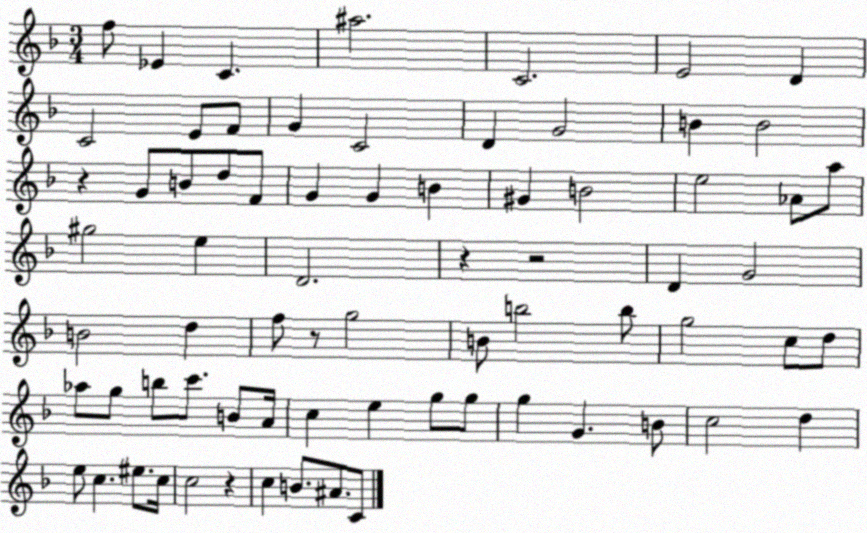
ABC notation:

X:1
T:
M:3/4
L:1/8
K:F
f _E2 C3 | ^a6 | C6 | E4 D2 |
C4 E F | G2 C4 | D2 G4 | =B2 =B4 |
z2 G =B d F | G2 G2 =B2 | ^G2 =B4 | e4 _A =a |
^g4 e2 | D6 | z2 z4 | D2 G4 |
=B4 d2 | f z g4 | =B =b4 =b | g4 c d |
_a g =b c'3/2 =B =A/2 | c2 e2 g g | g2 G3 =B | c4 d2 |
e c3 ^e3/2 c/2 | c4 z2 | c2 =B3/2 ^A3/2 C |]